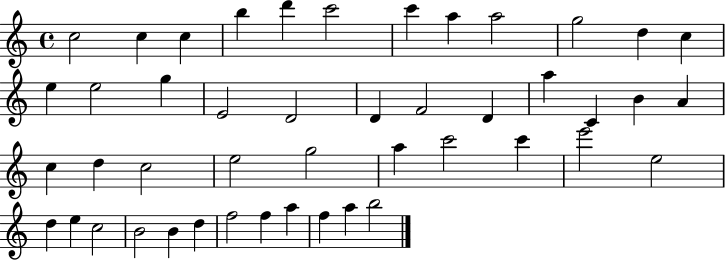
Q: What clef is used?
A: treble